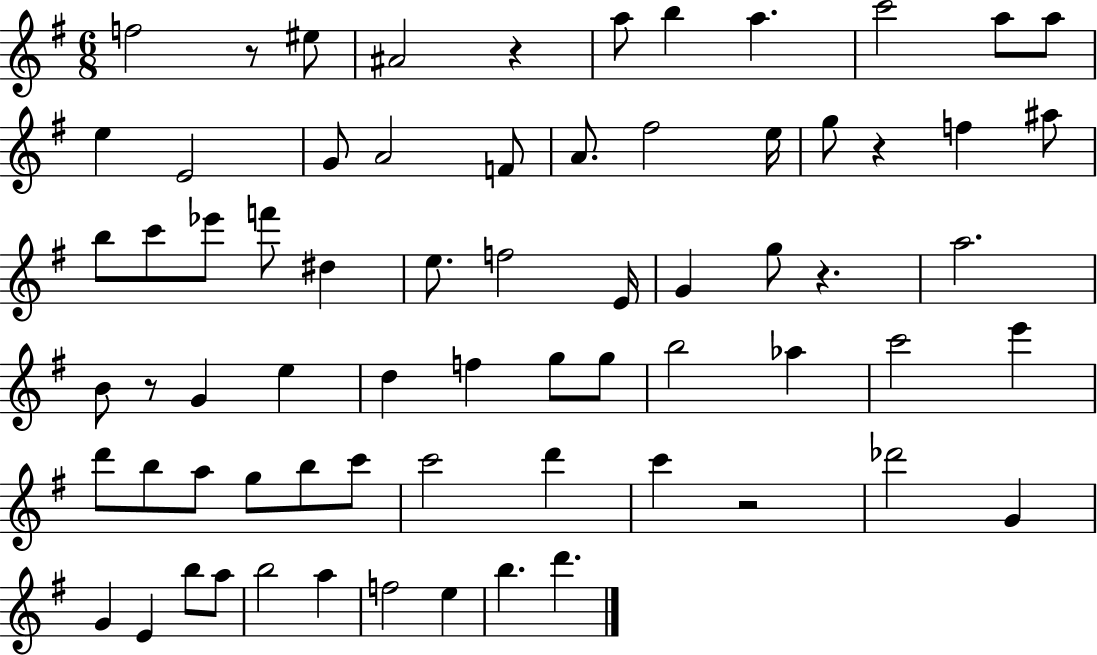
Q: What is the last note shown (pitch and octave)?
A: D6